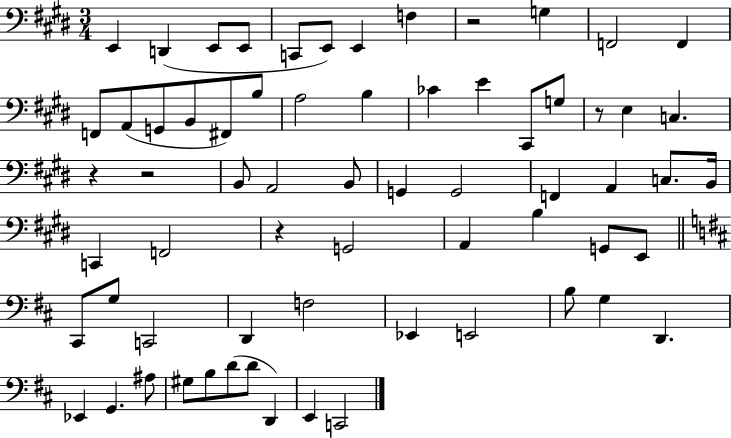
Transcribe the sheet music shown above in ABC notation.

X:1
T:
M:3/4
L:1/8
K:E clef=bass
E,,2 (=D,,2 E,, E,, | =C,, E,,) E,,2 =F,2 | z4 =G,2 | =F,,4 =F,,2 |
=F,, (A,, =G,, B,, ^F,,) B, | A,4 B,2 | _C2 E2 ^C,, =G, | z E,2 =C,3 |
z2 z4 | B,, A,,4 B,, | =G,,2 =G,,4 | =F,,2 A,,2 =C,3/2 B,,/2 |
=C,,2 =F,,4 | z2 =G,,4 | A,,2 B,2 =G,, E,, ||
K:D clef=bass
C,, G, =C,,4 | D,,2 =F,4 | _E,,2 =E,,4 | B, G,2 D,,3 |
_E,,2 G,,3 ^A, | ^G, B, (D D D,,2) | E,,2 =C,,4 |]